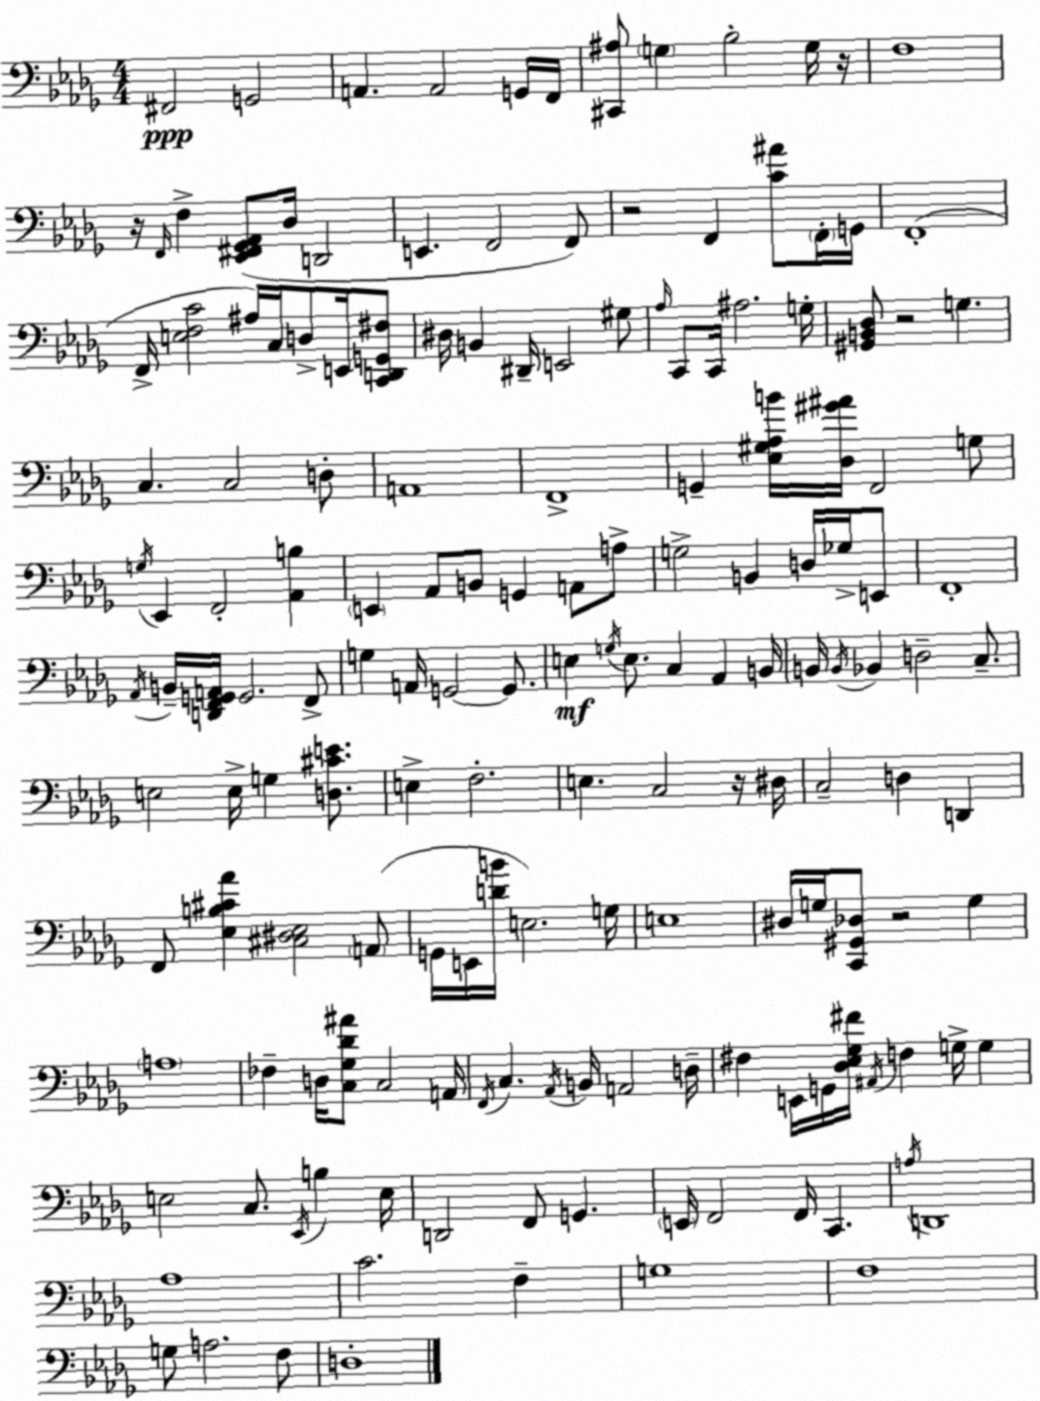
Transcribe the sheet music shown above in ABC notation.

X:1
T:
M:4/4
L:1/8
K:Bbm clef=bass
!ppp!^F,,4 =G,,4 | =A,,3 =A,,4 =G,,/2 F,,/2 | [^C,,^A,] =G,2 .B,4 =G,/2 z/2 | F,8 |
z/2 {F,,/2} !accent!F,2 ([E,,^F,,G,,A,,] D,/2 =D,,4 | =E,,3 F,,4 F,,) | z4 F,,2 [C^A] .F,,/2 =G,,/2 | (.F,,8 |
!accent!F,,/2 [=E,F,C]4 ^A,/2) C,/2 !accent!=D, =E,,/2 [C,,=D,,=G,,^F,] | ^D,/2 =B,,2 !tenuto!^D,,/2 =E,,4 ^G, | {A,/2} C,, C,,/2 ^A,6 .=G,/2 | [^G,,=B,,D,] z4 =G,3 |
C,3 C,4 .=D, | =A,,8 | !accent!F,,8 | !tenuto!=G,,2 [E,^G,A,=B]/2 [D,^G^A]/2 F,,4 =G, |
{/=G,/2} E,,2 .F,,4 [A,,=B,]2 | =E,,2 A,, =B,, =G,,2 =A,, !accent!=A, | !accent!=G,4 =B,,2 =D,/2 !accent!_G,/2 =E,, | .F,,8 |
{/A,,/2} !tenuto!=B,,/2 [=D,,F,,=G,,=A,,]/2 =G,,6 !accent!F,, | =G,2 =A,,/2 =G,,4- =G,,3/2 | !mf!=E,2 {/=G,/2} =E,3/2 C,2 A,,2 =B,,/2 | =B,,/2 {/=B,,/2} _B,,2 !tenuto!=D,4 !tenuto!C,3/2 |
=E,4 !accent!=E,/2 =G,2 [=D,^C=E]3/2 | !accent!=E,2 .F,6 | =E,3 C,4 z/2 ^D,/2 | !tenuto!C,4 =D,2 =D,,2 |
F,, [E,=B,^CA]2 [^C,^D,E,]4 (=A,, | =G,,/2 =E,,/2 [=D=B]/2 =E,6) =G,/2 | =E,8 | ^D,/2 =G,/2 [C,,^G,,_D,] z4 =G,2 |
=A,8 | !tenuto!_F,2 =D,/2 [C,G,_D^A] C,4 =A,,/2 | {/F,,/2} C,3 {/A,,/2} =B,,/2 =A,,4 !tenuto!=D,/2 | ^F,2 =E,,/2 =G,,/2 [D,_E,_G,^F]/2 {/^A,,/2} =F,2 !accent!=G,/2 =G,2 |
=E,4 C,3/2 {/_E,,/2} =B,2 =E,/2 | =D,,4 F,, =G,,3 | =E,,/2 F,,4 F,,/2 C,,3 | {/=A,/2} =D,,8 |
A,8 | C6 !tenuto!F,2 | =G,8 | F,8 |
=G, =A,6 F, | .=D,8 |]